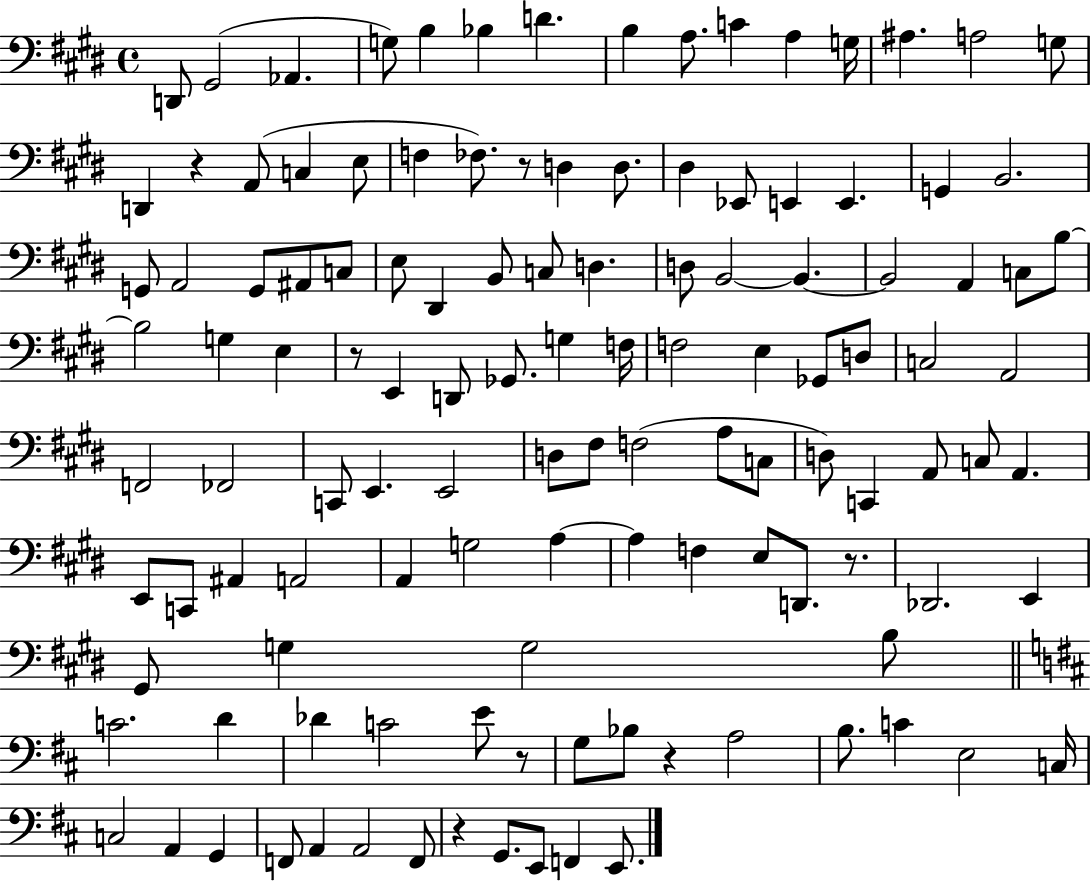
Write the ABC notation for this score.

X:1
T:
M:C
L:1/8
K:E clef=bass
=D,, (G,,4 _A,,3 | =G,) B,2 _B,2 =D3 | B,2 A,3/2 =C2 A,2 =G,/2 | ^A,3 =A,4 =G, |
=D,,2 z2 (A,, =C,2 E, | =F,2 _F,3/2) z =D,2 =D,3/2 | D,2 _E,, =E,,2 =E,,3 | =G,,2 B,,6 |
=G,, A,,4 =G,, ^A,, =C, | E, D,,2 B,, =C, =D,3 | =D, B,,4- B,,3- | B,,4 A,,2 =C, B,- |
B,4 =G,2 E,2 | z E,,2 =D,, _G,,3/2 =G,2 =F,/2 | =F,4 E,2 _G,, =D, | =C,4 A,,4 |
=F,,4 _F,,4 | =C,, E,,3 E,,4 | =D, F, (=F,4 A, =C, | =D,) =C,,2 A,, =C, A,,3 |
E,, =C,, ^A,,2 =A,,4 | A,,2 =G,4 A,2- | A,2 =F,2 E, =D,,3/2 z3/2 | _D,,6 E,,2 |
G,, =G,2 =G,4 B, ||
K:Bm clef=bass
=C6 D2 | _D2 =C4 E z | G, _B, z2 A,4 | B,3/2 =C2 E,4 =C,/2 |
=C,4 A,,2 G,,2 | =F,, A,,2 A,,4 =F,, | z2 G,,3/2 E,, =F,,2 E,,3/2 |]